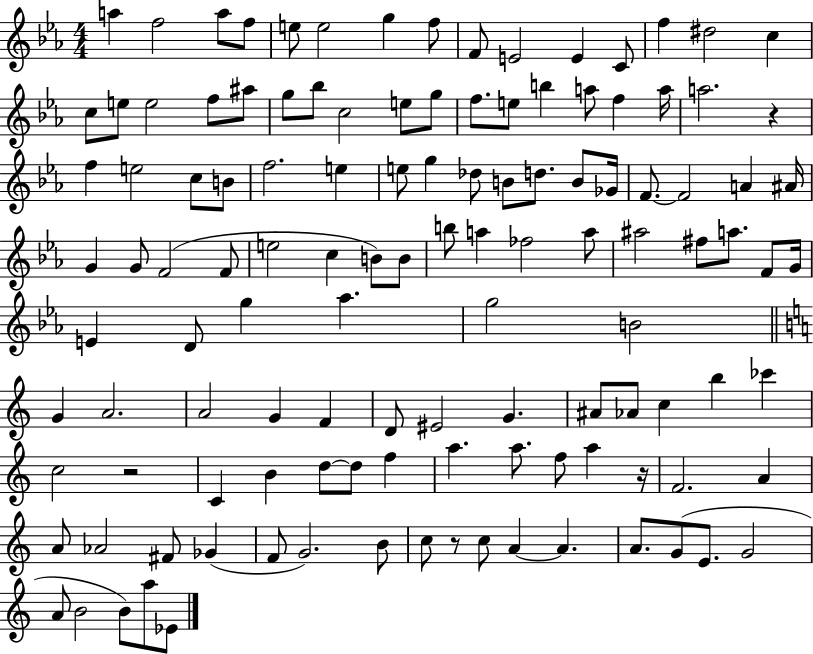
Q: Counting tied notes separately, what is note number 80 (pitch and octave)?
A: G4